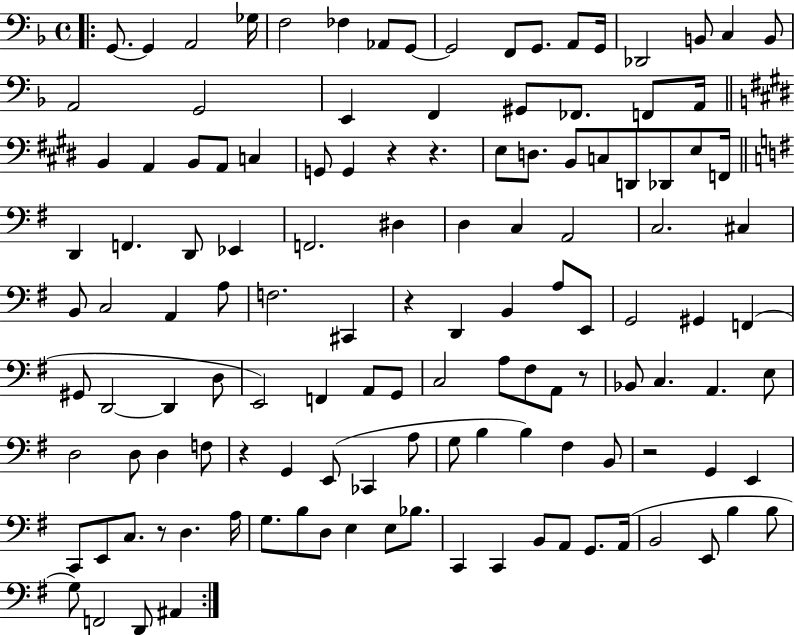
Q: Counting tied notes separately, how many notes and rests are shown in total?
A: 127